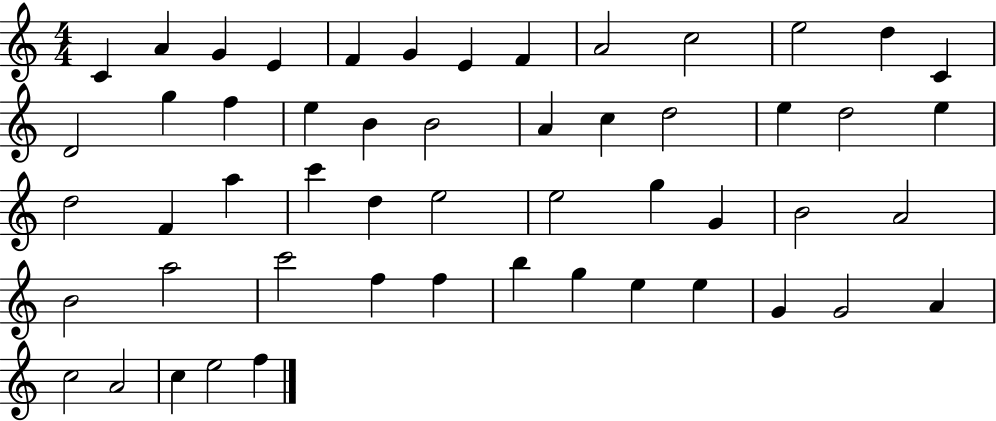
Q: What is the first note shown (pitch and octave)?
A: C4